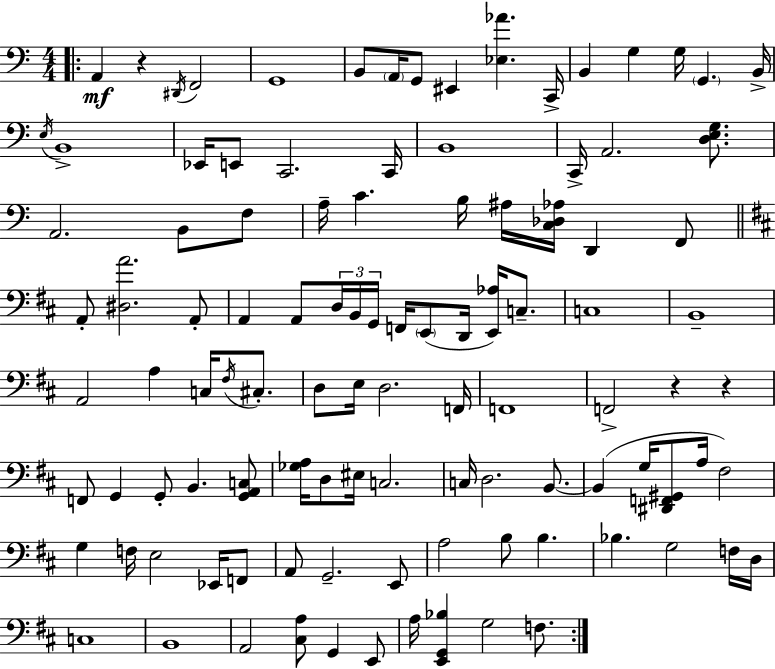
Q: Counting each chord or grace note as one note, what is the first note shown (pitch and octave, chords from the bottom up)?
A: A2